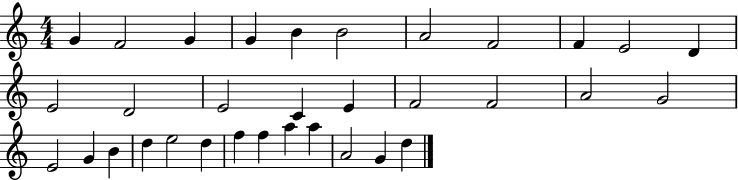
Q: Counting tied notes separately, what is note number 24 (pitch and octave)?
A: D5